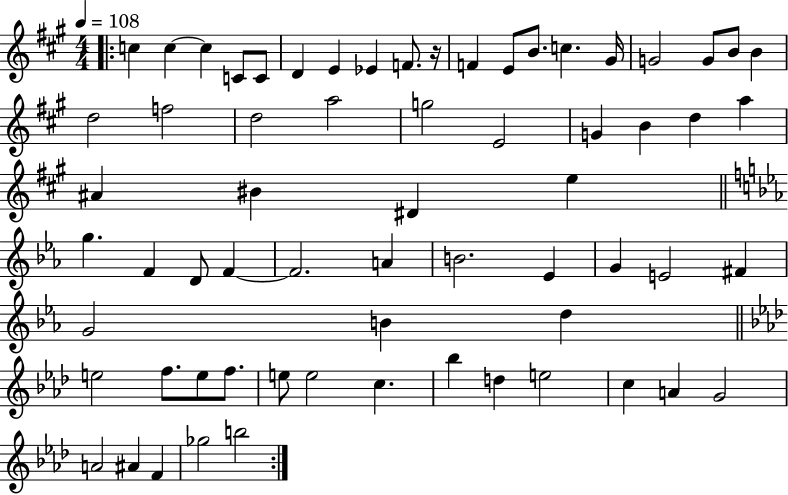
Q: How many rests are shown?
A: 1